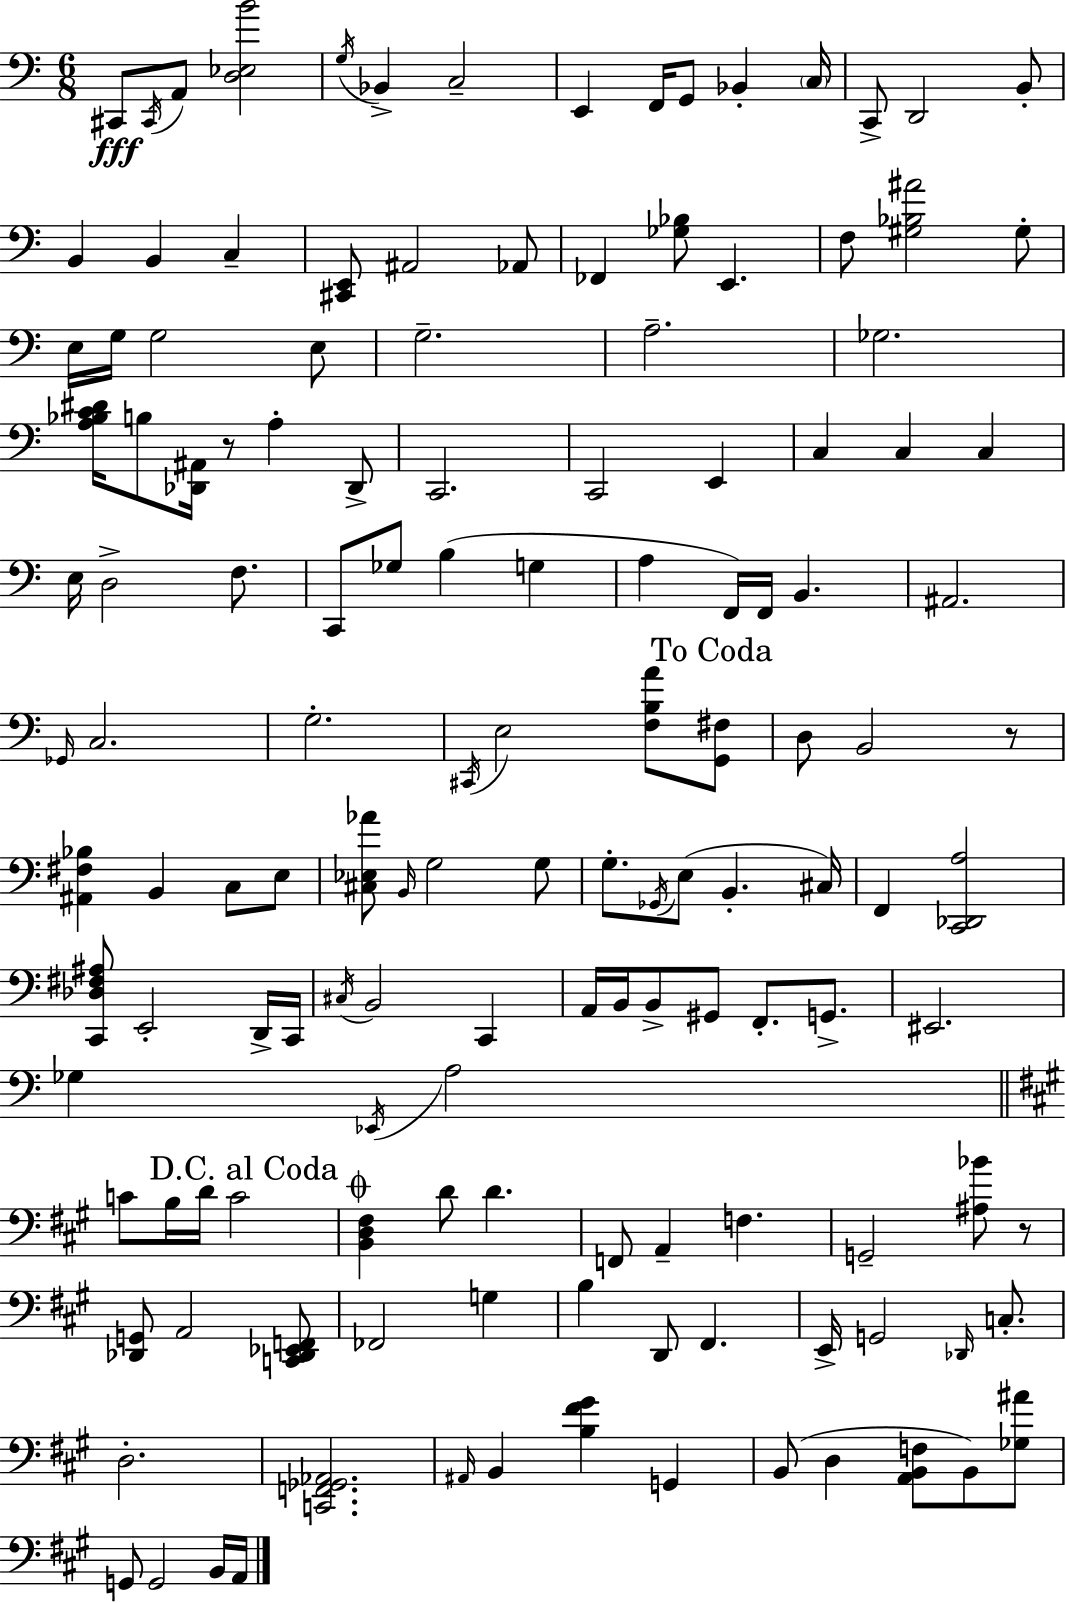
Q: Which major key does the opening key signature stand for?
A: C major